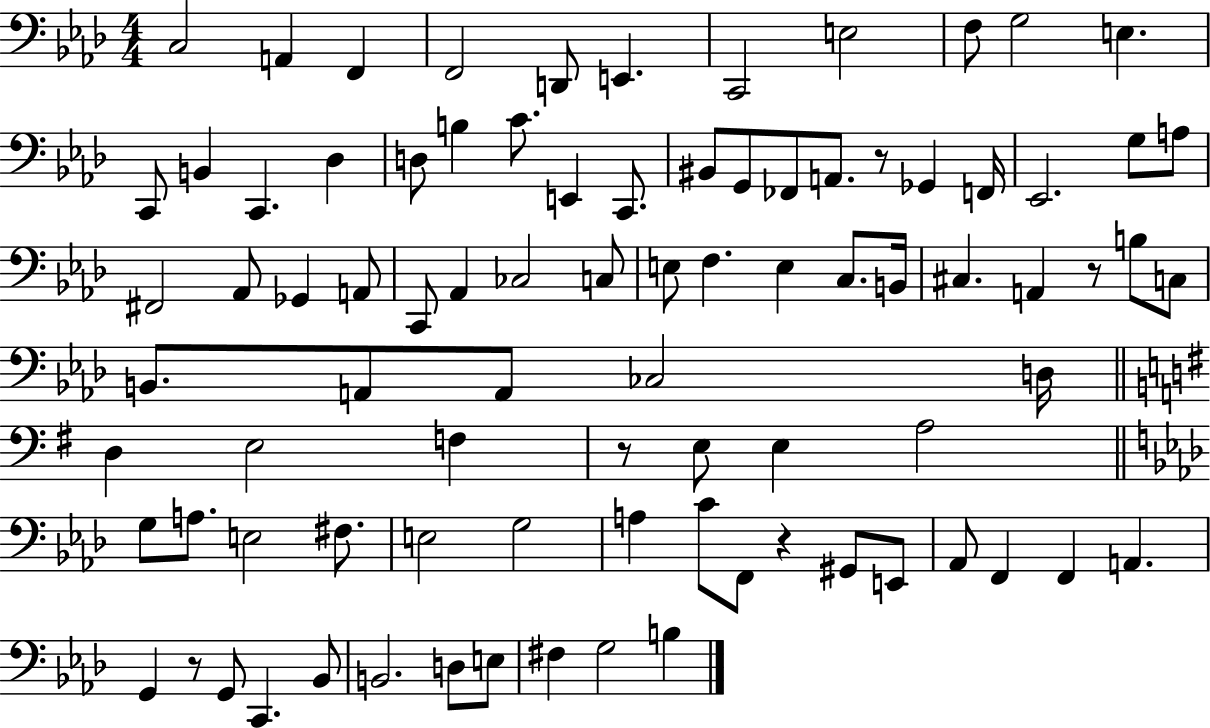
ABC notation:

X:1
T:
M:4/4
L:1/8
K:Ab clef=bass
C,4 =A,,2 F,,2 | F,,4 =D,, =E,,3 | C,,4 =E,4 | F, G,4 =E,3 |
C,, =B,,2 C,,3 D,2 | =D, =B,2 C3/2 =E,,2 C,,3/2 | ^B,, G,, _F,, =A,,3/2 z _G,,2 =F,,/2 | E,,6 G, =A, |
^F,,4 A,, _G,,2 =A,, | C,, A,,2 _C,4 =C, | =E, F,3 =E,2 C,3/2 =B,,/2 | ^C,3 =A,,2 z =B, =C, |
=B,,3/2 =A,, =A,, _C,4 =D,/2 ||
K:G clef=bass
D,2 E,4 =F,2 | z E, E,2 A,4 ||
K:Ab clef=bass
G, =A,3/2 =E,4 ^F,3/2 | =E,4 G,4 | =A,2 C F,, z2 ^G,, =E,, | A,, F,,2 F,,2 =A,,3 |
G,,2 z G,, C,,3 B,, | =B,,6 =D, =E, | ^F,2 G,4 =B,2 |]